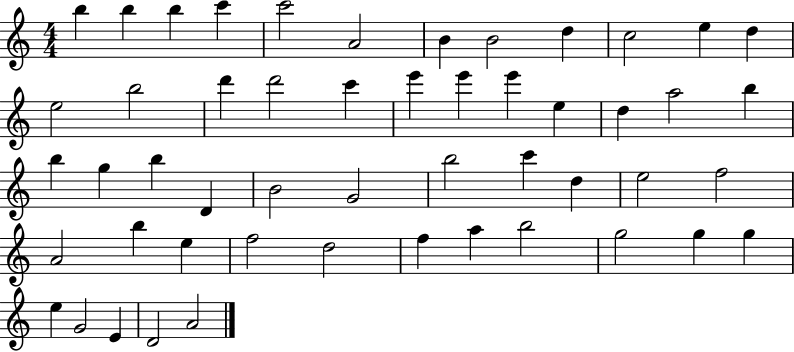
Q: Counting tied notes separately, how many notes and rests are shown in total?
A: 51